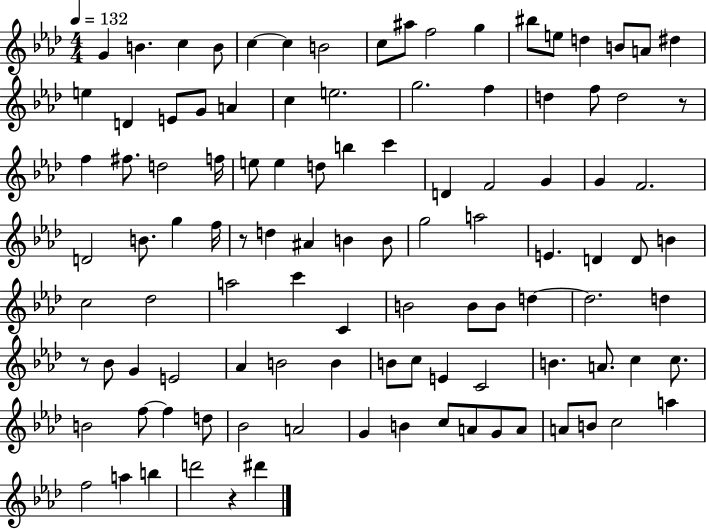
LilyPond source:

{
  \clef treble
  \numericTimeSignature
  \time 4/4
  \key aes \major
  \tempo 4 = 132
  g'4 b'4. c''4 b'8 | c''4~ c''4 b'2 | c''8 ais''8 f''2 g''4 | bis''8 e''8 d''4 b'8 a'8 dis''4 | \break e''4 d'4 e'8 g'8 a'4 | c''4 e''2. | g''2. f''4 | d''4 f''8 d''2 r8 | \break f''4 fis''8. d''2 f''16 | e''8 e''4 d''8 b''4 c'''4 | d'4 f'2 g'4 | g'4 f'2. | \break d'2 b'8. g''4 f''16 | r8 d''4 ais'4 b'4 b'8 | g''2 a''2 | e'4. d'4 d'8 b'4 | \break c''2 des''2 | a''2 c'''4 c'4 | b'2 b'8 b'8 d''4~ | d''2. d''4 | \break r8 bes'8 g'4 e'2 | aes'4 b'2 b'4 | b'8 c''8 e'4 c'2 | b'4. a'8. c''4 c''8. | \break b'2 f''8~ f''4 d''8 | bes'2 a'2 | g'4 b'4 c''8 a'8 g'8 a'8 | a'8 b'8 c''2 a''4 | \break f''2 a''4 b''4 | d'''2 r4 dis'''4 | \bar "|."
}